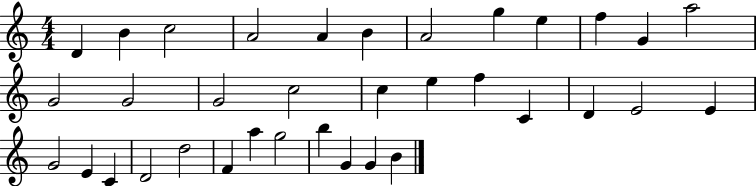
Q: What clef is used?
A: treble